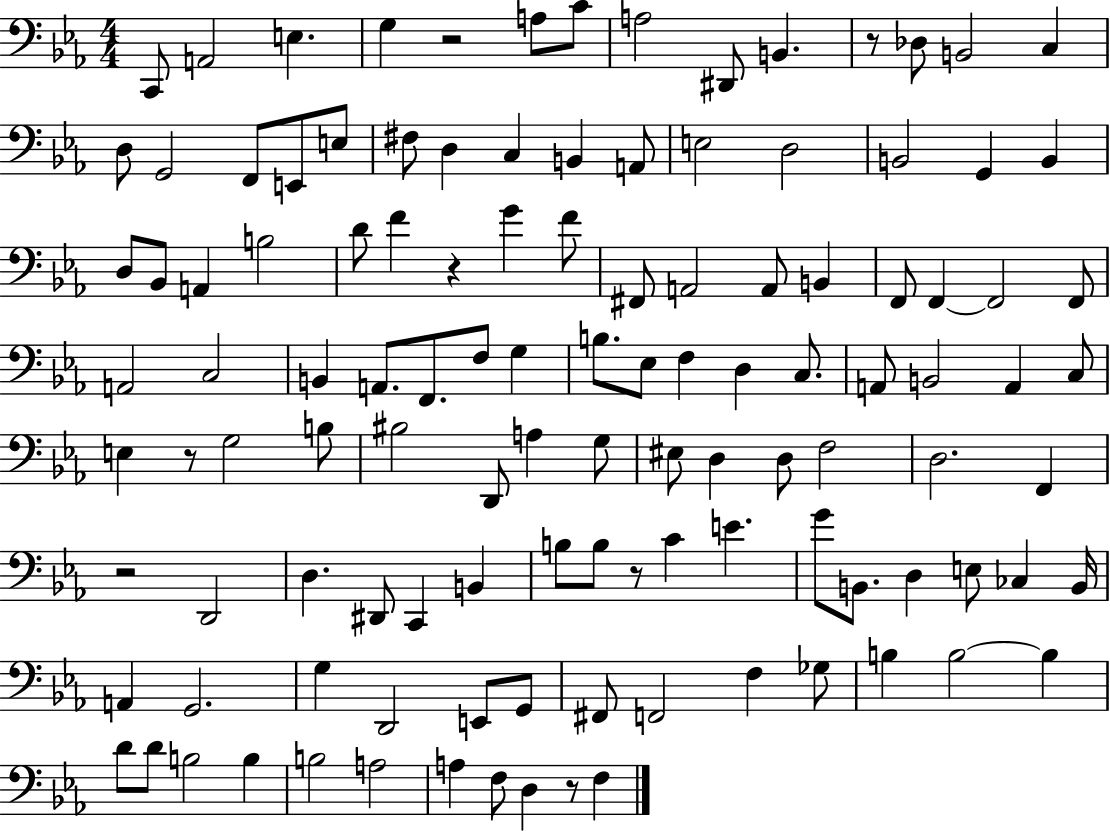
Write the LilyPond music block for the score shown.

{
  \clef bass
  \numericTimeSignature
  \time 4/4
  \key ees \major
  c,8 a,2 e4. | g4 r2 a8 c'8 | a2 dis,8 b,4. | r8 des8 b,2 c4 | \break d8 g,2 f,8 e,8 e8 | fis8 d4 c4 b,4 a,8 | e2 d2 | b,2 g,4 b,4 | \break d8 bes,8 a,4 b2 | d'8 f'4 r4 g'4 f'8 | fis,8 a,2 a,8 b,4 | f,8 f,4~ f,2 f,8 | \break a,2 c2 | b,4 a,8. f,8. f8 g4 | b8. ees8 f4 d4 c8. | a,8 b,2 a,4 c8 | \break e4 r8 g2 b8 | bis2 d,8 a4 g8 | eis8 d4 d8 f2 | d2. f,4 | \break r2 d,2 | d4. dis,8 c,4 b,4 | b8 b8 r8 c'4 e'4. | g'8 b,8. d4 e8 ces4 b,16 | \break a,4 g,2. | g4 d,2 e,8 g,8 | fis,8 f,2 f4 ges8 | b4 b2~ b4 | \break d'8 d'8 b2 b4 | b2 a2 | a4 f8 d4 r8 f4 | \bar "|."
}